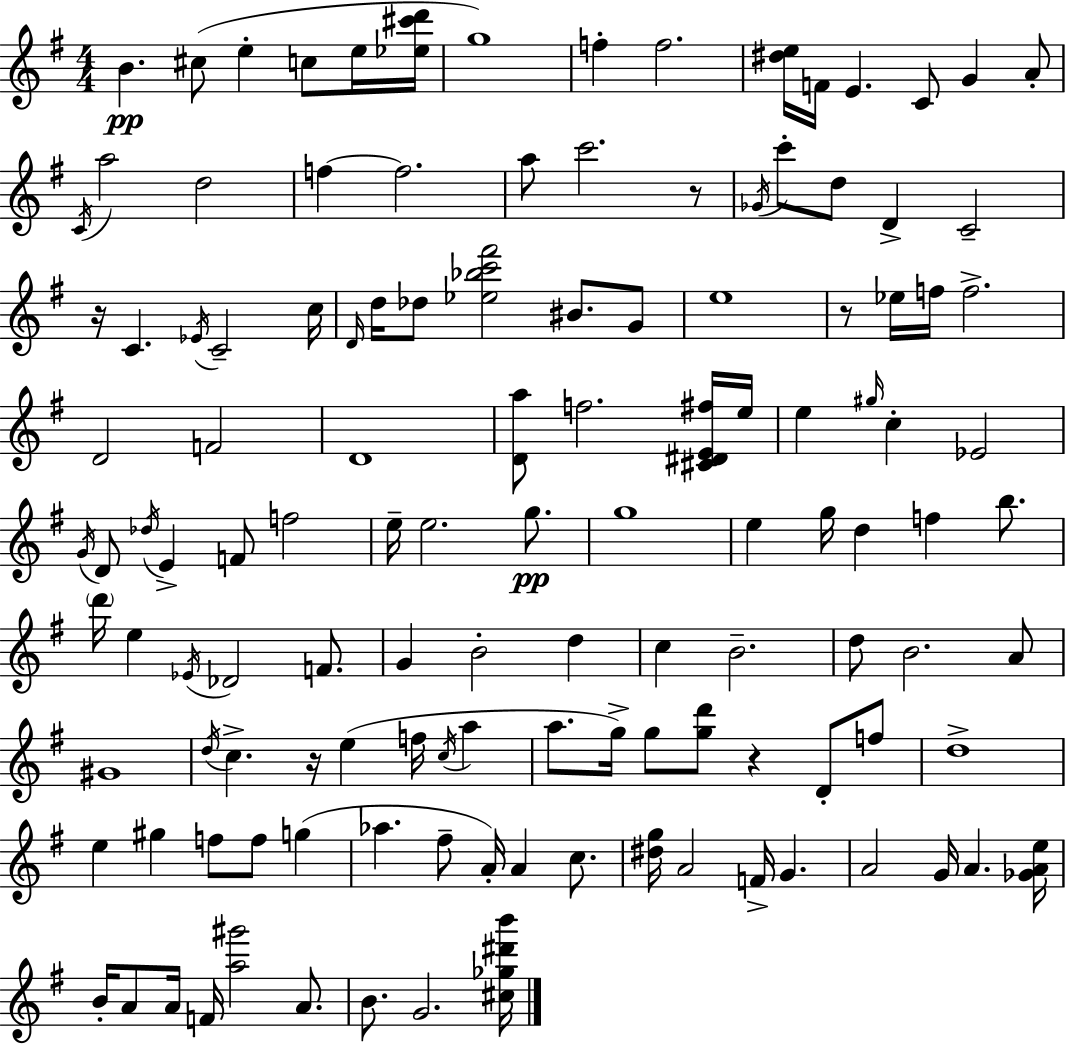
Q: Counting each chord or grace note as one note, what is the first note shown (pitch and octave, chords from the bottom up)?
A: B4